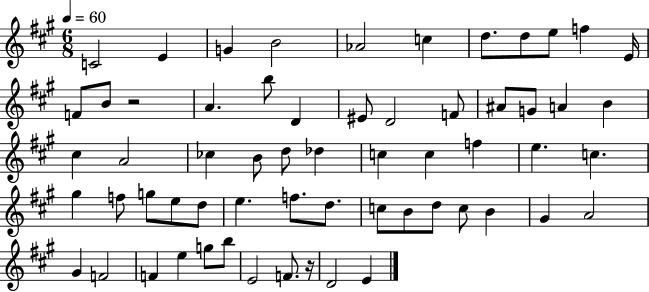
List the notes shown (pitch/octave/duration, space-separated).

C4/h E4/q G4/q B4/h Ab4/h C5/q D5/e. D5/e E5/e F5/q E4/s F4/e B4/e R/h A4/q. B5/e D4/q E#4/e D4/h F4/e A#4/e G4/e A4/q B4/q C#5/q A4/h Cb5/q B4/e D5/e Db5/q C5/q C5/q F5/q E5/q. C5/q. G#5/q F5/e G5/e E5/e D5/e E5/q. F5/e. D5/e. C5/e B4/e D5/e C5/e B4/q G#4/q A4/h G#4/q F4/h F4/q E5/q G5/e B5/e E4/h F4/e. R/s D4/h E4/q